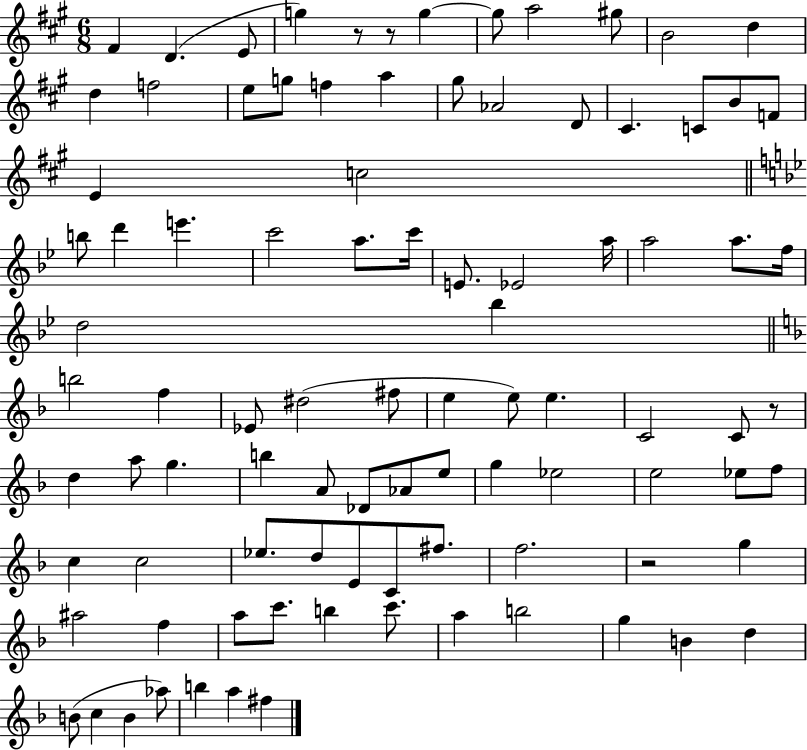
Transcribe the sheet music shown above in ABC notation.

X:1
T:
M:6/8
L:1/8
K:A
F2 (D3 E | =g2) z z =g2- | =g a4 ^g | B4 d2 |
d2 =f4 | e =g =f2 a2 | g _A4 D | C3 =C B =F |
E2 =c4 ||
K:Bb
=b d'2 =e'3 | c'4 a3/2 c'/2 | =E3/2 _E4 a/2 | a4 a3/2 f/2 |
d4 b2 ||
K:F
=b4 f2 | _E (^d4 ^f | e2 e) e3 | C4 C z |
d2 a g3 | =b2 A _D _A e | g2 _e4 | e4 _e f |
c2 c4 | _e3/2 d =E C ^f3/2 | f6 | z4 g2 |
^a4 f2 | a c'3/2 =b2 c'3/2 | a2 =b4 | g2 =B2 d2 |
(=B c2 =B2 _a) | =b2 a2 ^f2 |]